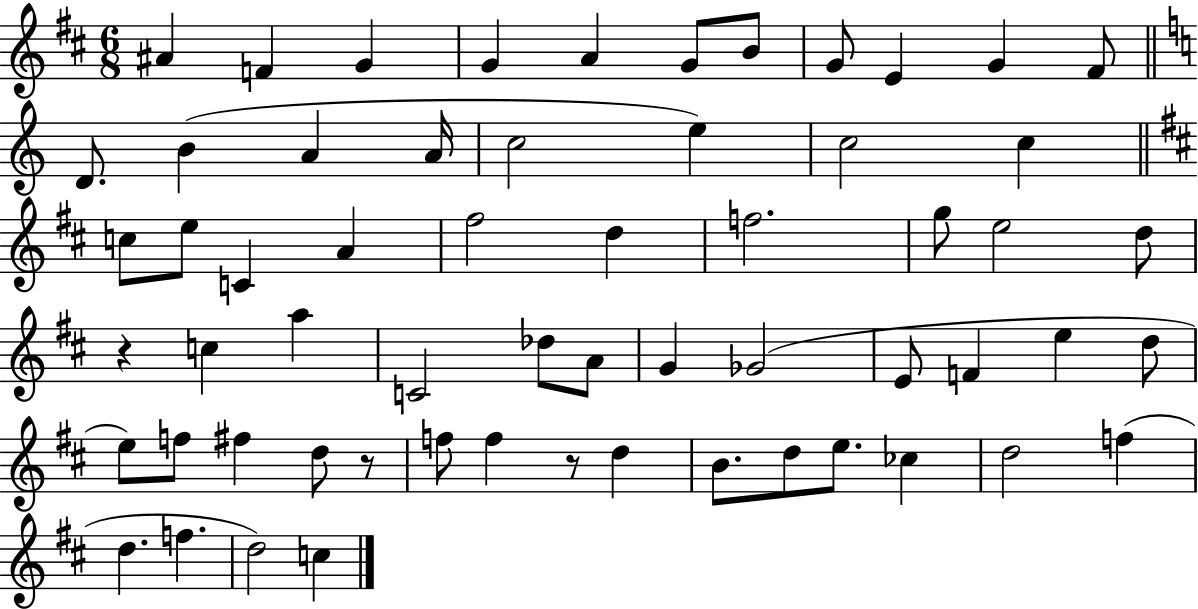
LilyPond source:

{
  \clef treble
  \numericTimeSignature
  \time 6/8
  \key d \major
  ais'4 f'4 g'4 | g'4 a'4 g'8 b'8 | g'8 e'4 g'4 fis'8 | \bar "||" \break \key c \major d'8. b'4( a'4 a'16 | c''2 e''4) | c''2 c''4 | \bar "||" \break \key d \major c''8 e''8 c'4 a'4 | fis''2 d''4 | f''2. | g''8 e''2 d''8 | \break r4 c''4 a''4 | c'2 des''8 a'8 | g'4 ges'2( | e'8 f'4 e''4 d''8 | \break e''8) f''8 fis''4 d''8 r8 | f''8 f''4 r8 d''4 | b'8. d''8 e''8. ces''4 | d''2 f''4( | \break d''4. f''4. | d''2) c''4 | \bar "|."
}